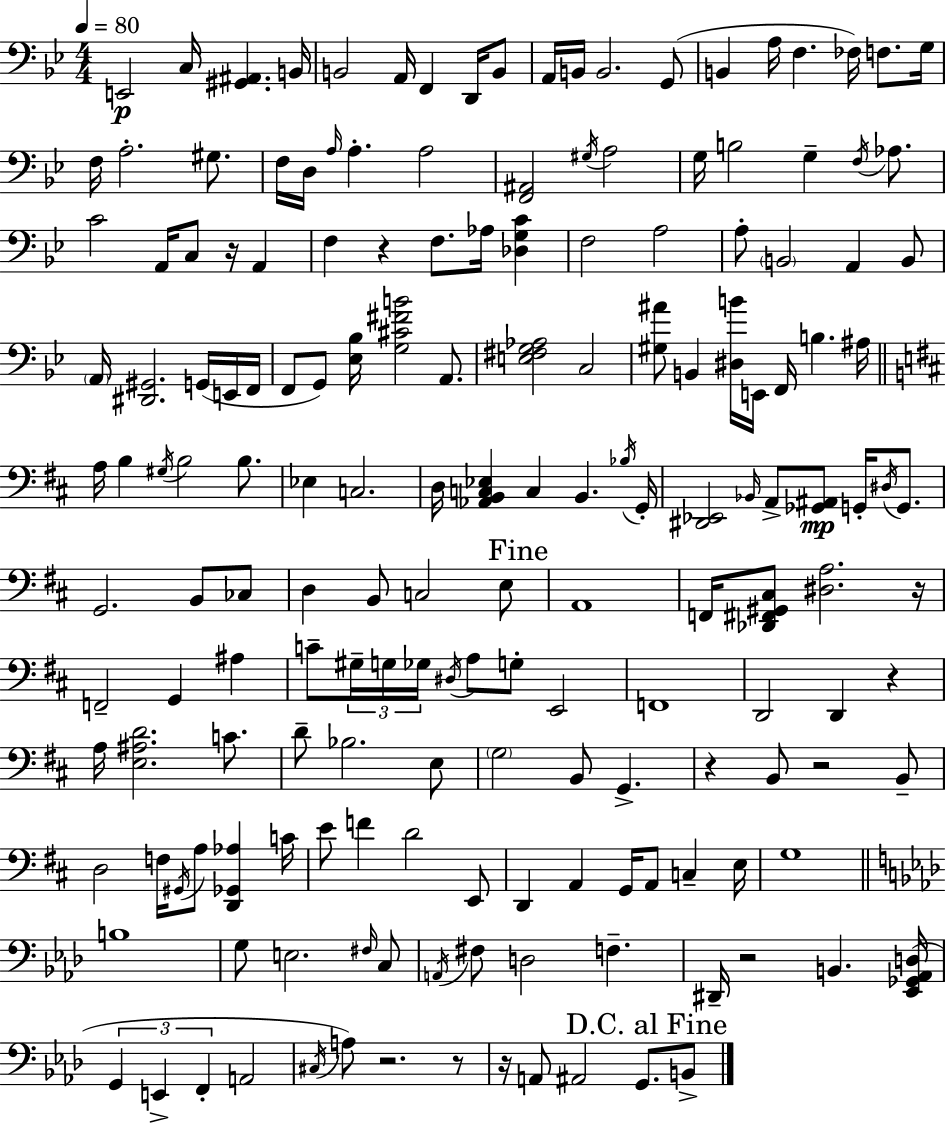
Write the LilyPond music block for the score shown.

{
  \clef bass
  \numericTimeSignature
  \time 4/4
  \key g \minor
  \tempo 4 = 80
  e,2\p c16 <gis, ais,>4. b,16 | b,2 a,16 f,4 d,16 b,8 | a,16 b,16 b,2. g,8( | b,4 a16 f4. fes16) f8. g16 | \break f16 a2.-. gis8. | f16 d16 \grace { a16 } a4.-. a2 | <f, ais,>2 \acciaccatura { gis16 } a2 | g16 b2 g4-- \acciaccatura { f16 } aes8. | \break c'2 a,16 c8 r16 a,4 | f4 r4 f8. aes16 <des g c'>4 | f2 a2 | a8-. \parenthesize b,2 a,4 b,8 | \break \parenthesize a,16 <dis, gis,>2. g,16( e,16 f,16 | f,8 g,8) <ees bes>16 <g cis' fis' b'>2 a,8. | <e fis g aes>2 c2 | <gis ais'>8 b,4 <dis b'>16 e,16 f,16 b4. ais16 | \break \bar "||" \break \key d \major a16 b4 \acciaccatura { gis16 } b2 b8. | ees4 c2. | d16 <aes, b, c ees>4 c4 b,4. \acciaccatura { bes16 } g,16-. | <dis, ees,>2 \grace { bes,16 } a,8-> <ges, ais,>8\mp g,16-. \acciaccatura { dis16 } g,8. | \break g,2. b,8 ces8 | d4 b,8 c2 e8 | \once \override Score.RehearsalMark.break-visibility = #begin-of-line-invisible \once \override Score.RehearsalMark.self-alignment-X = #RIGHT \mark "Fine" a,1 | f,16 <des, fis, gis, cis>8 <dis a>2. r16 | \break f,2-- g,4 ais4 | c'8-- \tuplet 3/2 { gis16-- g16 ges16 } \acciaccatura { dis16 } a8 g8-. e,2 | f,1 | d,2 d,4 r4 | \break a16 <e ais d'>2. c'8. | d'8-- bes2. e8 | \parenthesize g2 b,8 g,4.-> | r4 b,8 r2 b,8-- | \break d2 f16 \acciaccatura { gis,16 } a8 <d, ges, aes>4 c'16 | e'8 f'4 d'2 e,8 | d,4 a,4 g,16 a,8 c4-- e16 | g1 | \break \bar "||" \break \key aes \major b1 | g8 e2. \grace { fis16 } c8 | \acciaccatura { a,16 } fis8 d2 f4.-- | dis,16-- r2 b,4. <ees, ges, aes, d>16( | \break \tuplet 3/2 { g,4 e,4-> f,4-. } a,2 | \acciaccatura { cis16 }) a8 r2. r8 | r16 a,8 ais,2 g,8. b,8-> | \once \override Score.RehearsalMark.break-visibility = #begin-of-line-invisible \once \override Score.RehearsalMark.self-alignment-X = #RIGHT \mark "D.C. al Fine" \bar "|."
}